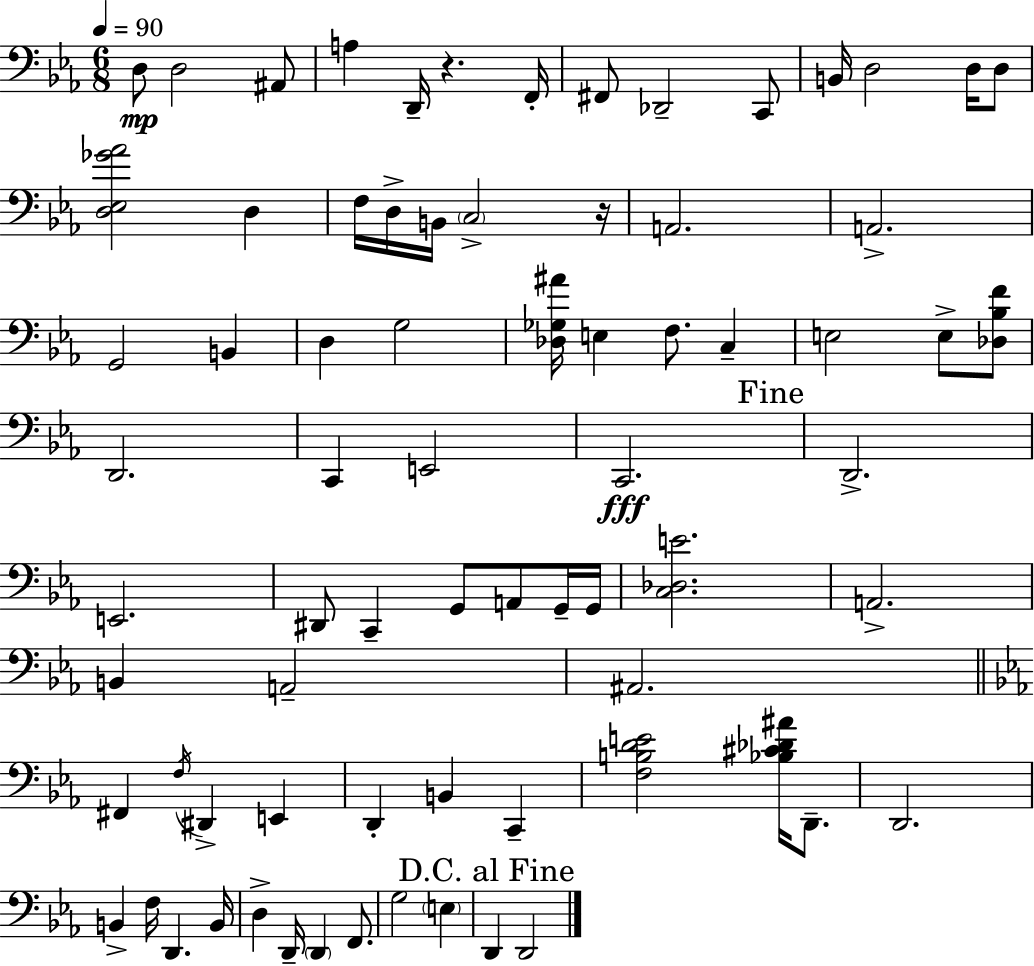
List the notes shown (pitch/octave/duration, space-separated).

D3/e D3/h A#2/e A3/q D2/s R/q. F2/s F#2/e Db2/h C2/e B2/s D3/h D3/s D3/e [D3,Eb3,Gb4,Ab4]/h D3/q F3/s D3/s B2/s C3/h R/s A2/h. A2/h. G2/h B2/q D3/q G3/h [Db3,Gb3,A#4]/s E3/q F3/e. C3/q E3/h E3/e [Db3,Bb3,F4]/e D2/h. C2/q E2/h C2/h. D2/h. E2/h. D#2/e C2/q G2/e A2/e G2/s G2/s [C3,Db3,E4]/h. A2/h. B2/q A2/h A#2/h. F#2/q {F3/s} D#2/q E2/q D2/q B2/q C2/q [F3,B3,D4,E4]/h [Bb3,C#4,Db4,A#4]/s D2/e. D2/h. B2/q F3/s D2/q. B2/s D3/q D2/s D2/q F2/e. G3/h E3/q D2/q D2/h